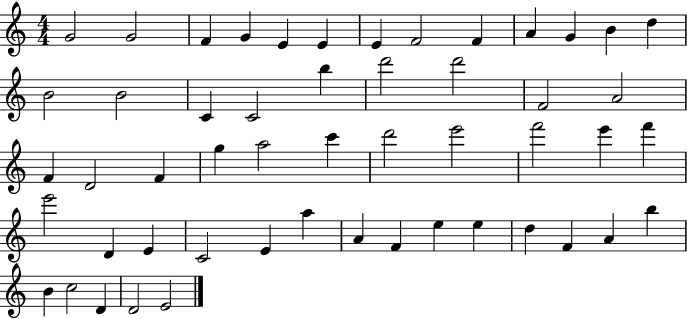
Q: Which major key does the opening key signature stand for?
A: C major